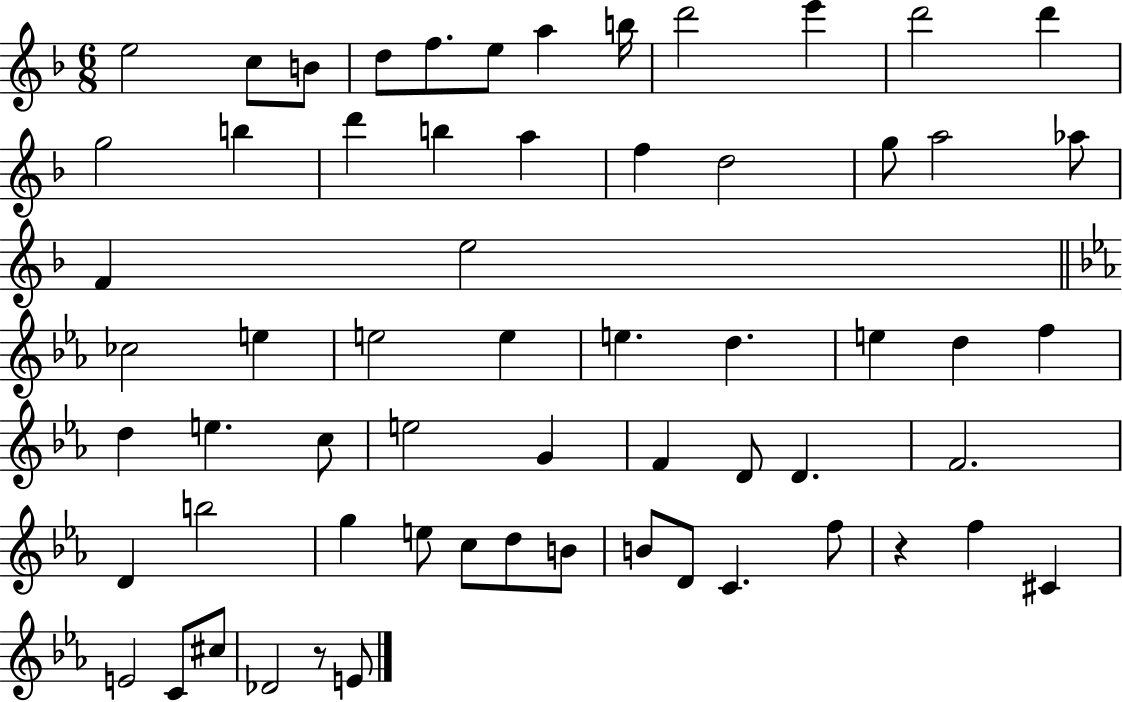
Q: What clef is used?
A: treble